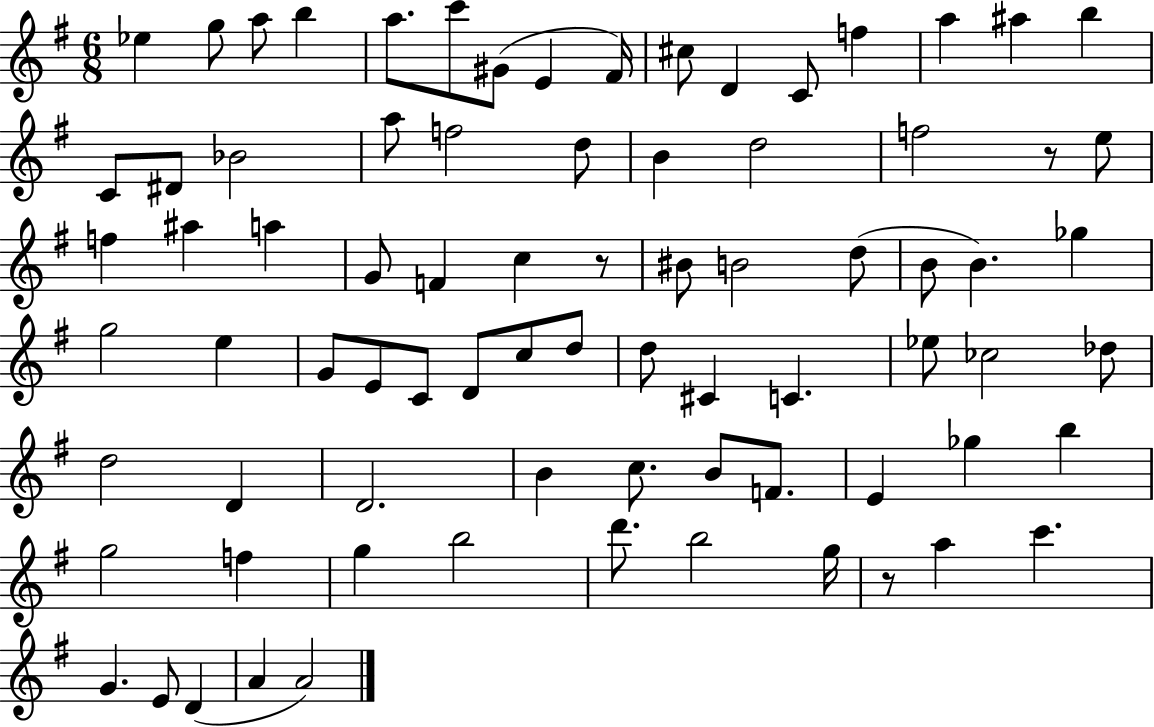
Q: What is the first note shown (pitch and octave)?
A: Eb5